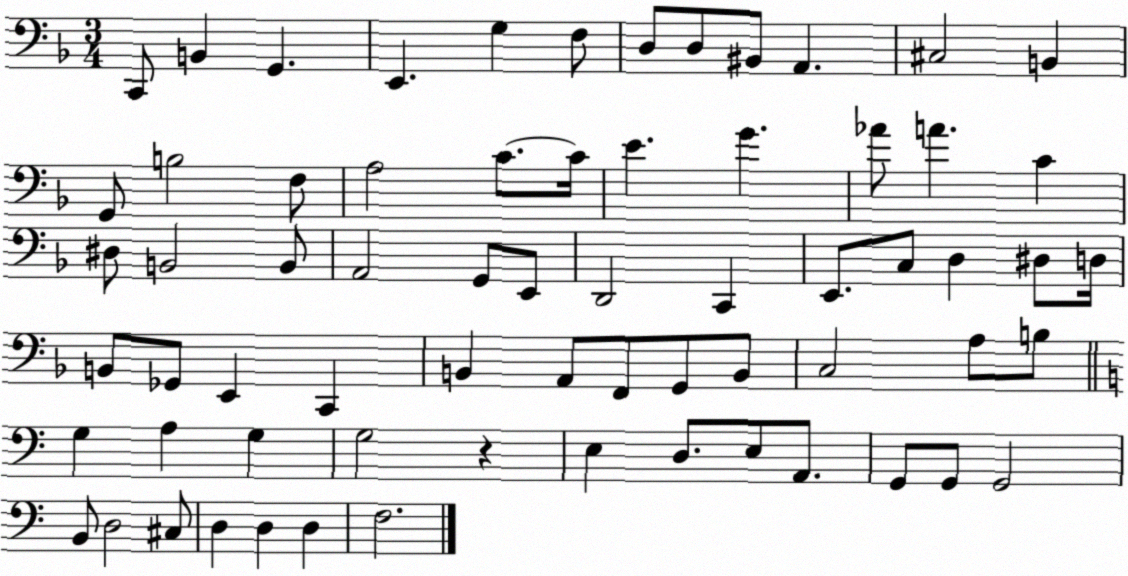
X:1
T:
M:3/4
L:1/8
K:F clef=bass
C,, =B,,2 G,,3 | E,,3 G,2 F, | D, D, ^B,, A,,3 | ^C,4 =B,,2 |
G,, =B,4 F, | A,4 C3/2- C/2 | E3 G3 | _A =A3 C2 |
^D, =B,,4 =B,, | A,,4 G,, E,, | D,,4 C,,2 | E,,3/2 C, D,2 ^D, =D,/2 |
=B,, _G,, E,,2 C,,2 | =B,,2 A,, F,, G,, =B,, | C,4 A, =B, ||
K:Am clef=bass
G,2 A,2 G,2 | G,4 z2 | E,2 D,3/2 E, A,,3/2 | G,, G,, G,,4 |
B,, D,4 ^C, | D,2 D,2 D,2 | F,6 |]